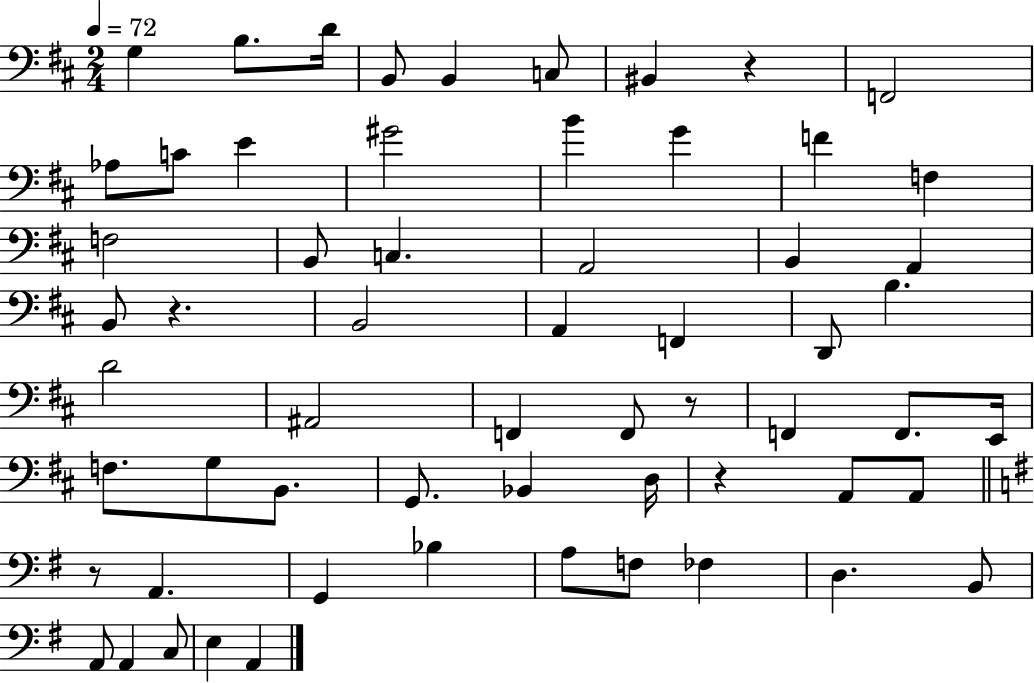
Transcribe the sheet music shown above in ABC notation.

X:1
T:
M:2/4
L:1/8
Q:1/4=72
K:D clef=bass
G,2 B,3/2 D/2 | B,, B,,2 =C, | ^B,,2 z2 | =F,,4 |
_A, =C E2 | ^G4 | B2 G2 | =F2 =F,2 |
=F,4 | B,, =C,3 | A,,4 | B,,2 A,,2 |
B,, z3 | B,,4 | A,,2 =F,,2 | D,, B,3 |
D4 | ^A,,4 | =F,,2 =F,, z | =F,,2 =F,,3/2 E,,/2 |
=F,3/2 G, B,,3/2 | G,,3/2 _B,,2 D,/2 | z2 A,, A,, ||
K:Em clef=bass
z A,,3 | G,,2 _B,2 | A, =F, _F,2 | D,3 B,, |
A,, A,,2 C, | E,2 A,,2 |]